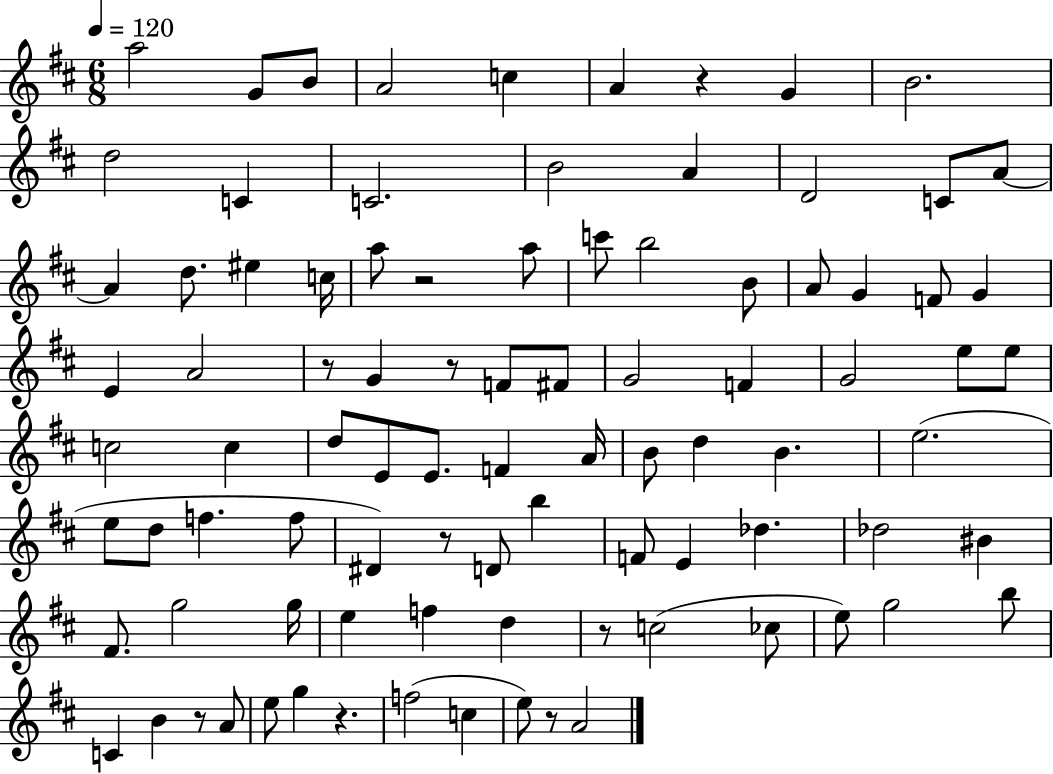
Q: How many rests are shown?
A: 9